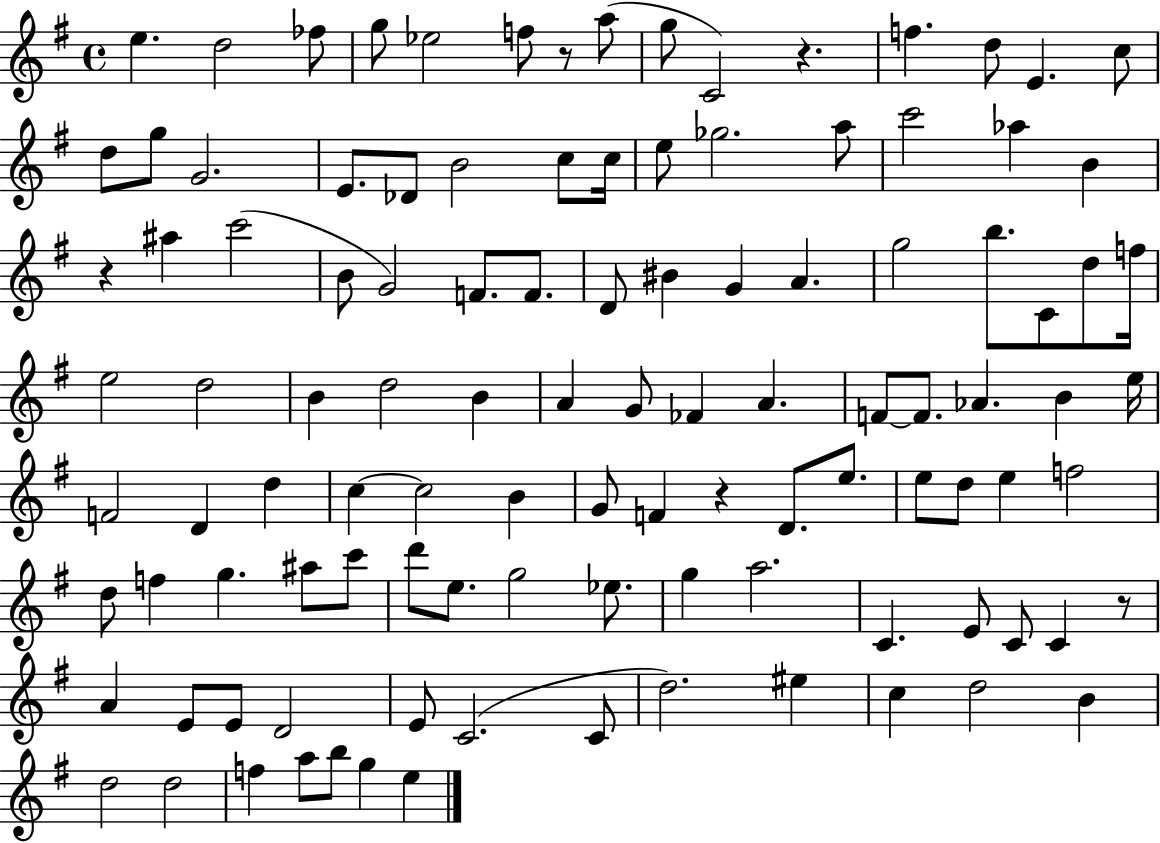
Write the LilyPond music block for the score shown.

{
  \clef treble
  \time 4/4
  \defaultTimeSignature
  \key g \major
  e''4. d''2 fes''8 | g''8 ees''2 f''8 r8 a''8( | g''8 c'2) r4. | f''4. d''8 e'4. c''8 | \break d''8 g''8 g'2. | e'8. des'8 b'2 c''8 c''16 | e''8 ges''2. a''8 | c'''2 aes''4 b'4 | \break r4 ais''4 c'''2( | b'8 g'2) f'8. f'8. | d'8 bis'4 g'4 a'4. | g''2 b''8. c'8 d''8 f''16 | \break e''2 d''2 | b'4 d''2 b'4 | a'4 g'8 fes'4 a'4. | f'8~ f'8. aes'4. b'4 e''16 | \break f'2 d'4 d''4 | c''4~ c''2 b'4 | g'8 f'4 r4 d'8. e''8. | e''8 d''8 e''4 f''2 | \break d''8 f''4 g''4. ais''8 c'''8 | d'''8 e''8. g''2 ees''8. | g''4 a''2. | c'4. e'8 c'8 c'4 r8 | \break a'4 e'8 e'8 d'2 | e'8 c'2.( c'8 | d''2.) eis''4 | c''4 d''2 b'4 | \break d''2 d''2 | f''4 a''8 b''8 g''4 e''4 | \bar "|."
}